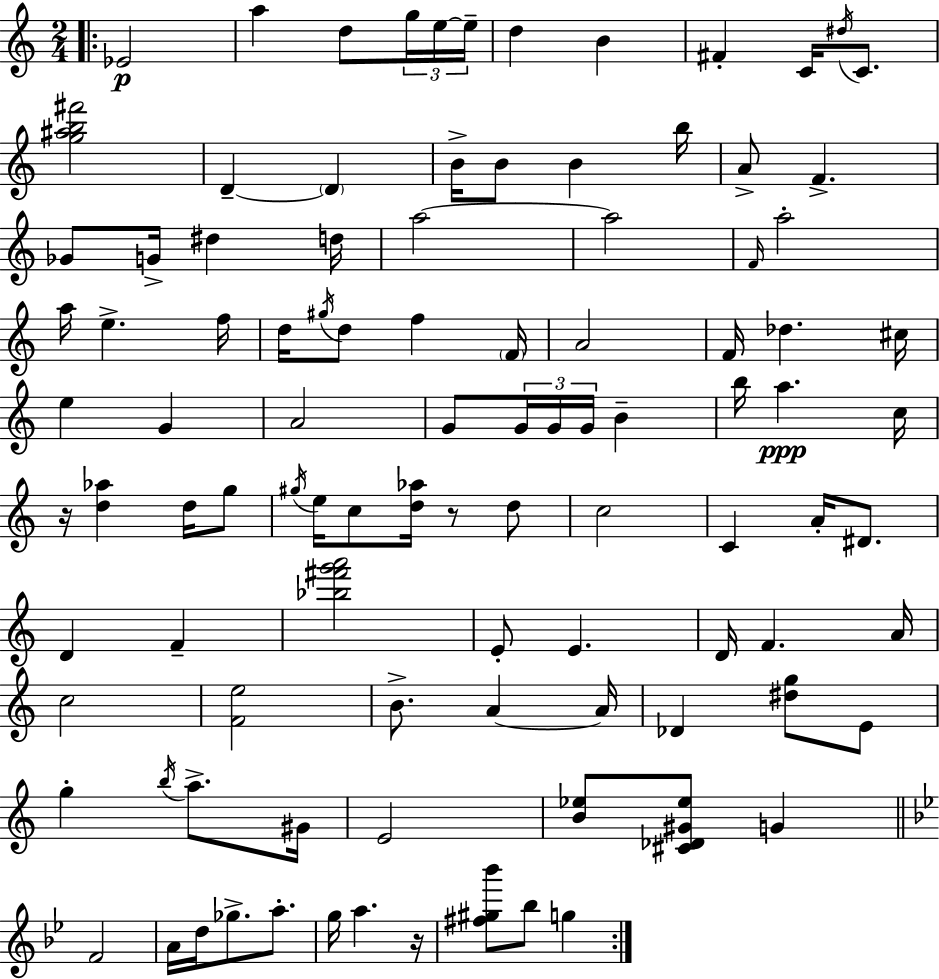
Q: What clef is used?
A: treble